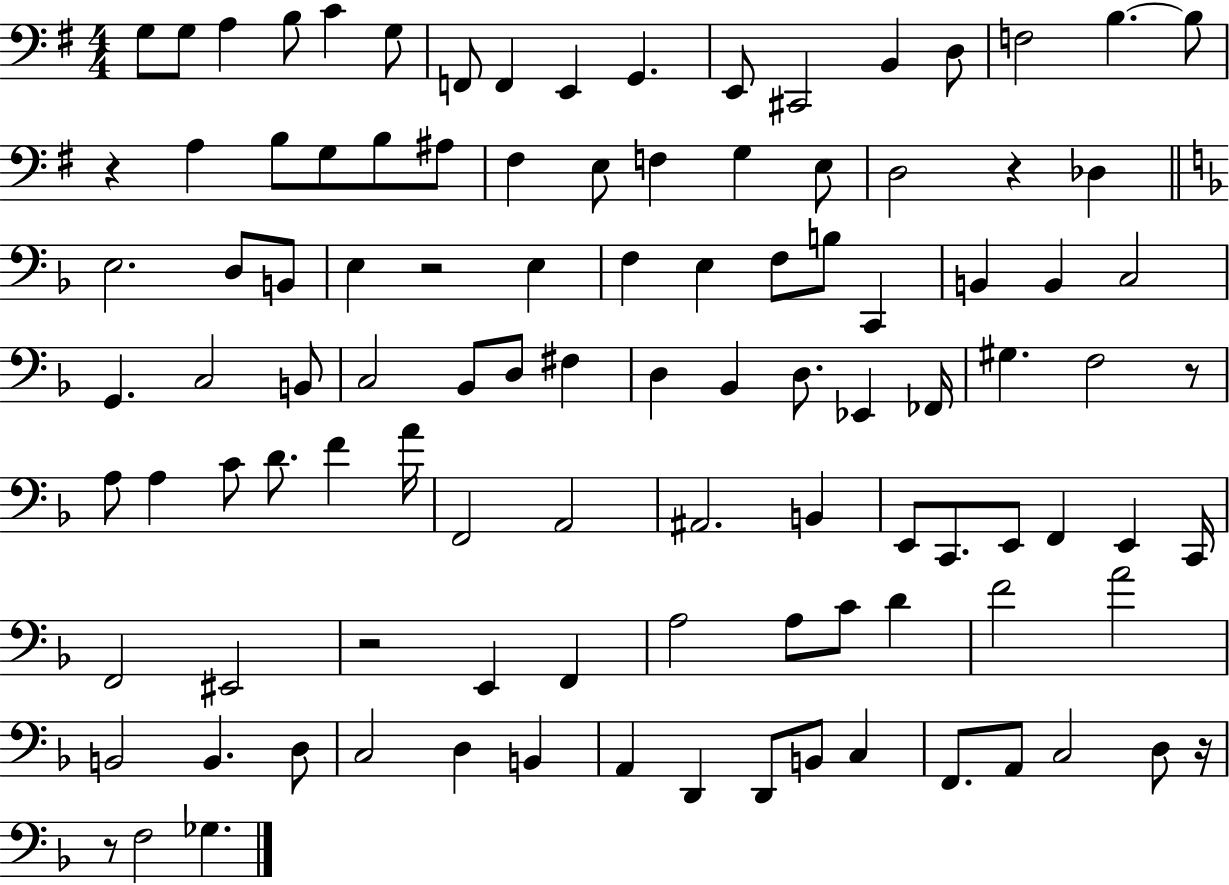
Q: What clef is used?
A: bass